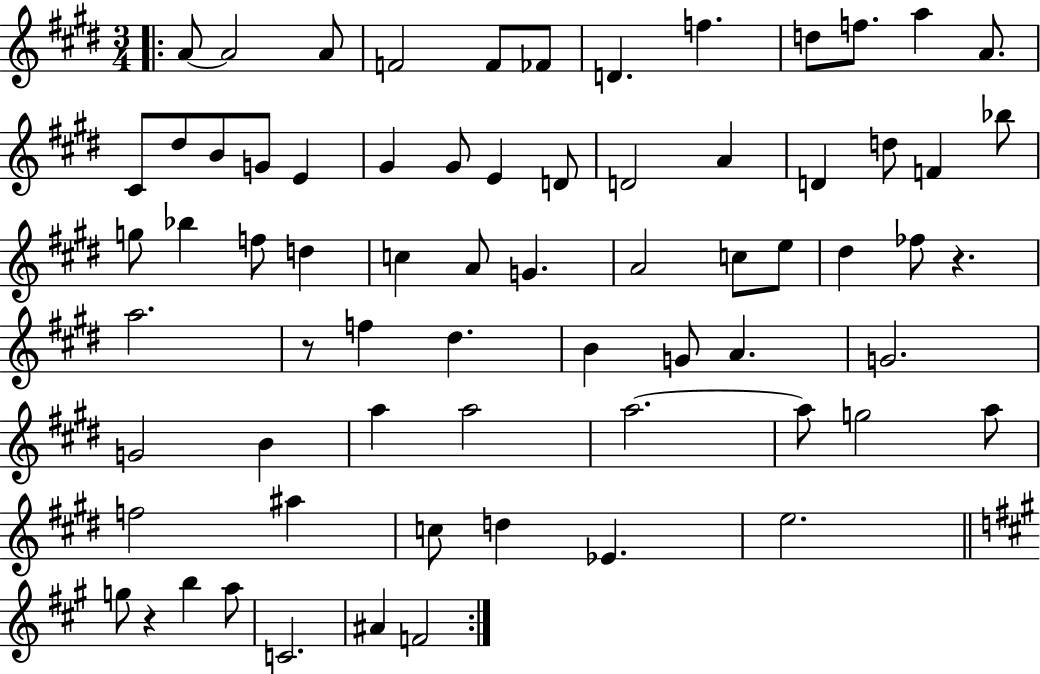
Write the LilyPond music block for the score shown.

{
  \clef treble
  \numericTimeSignature
  \time 3/4
  \key e \major
  \repeat volta 2 { \bar ".|:" a'8~ a'2 a'8 | f'2 f'8 fes'8 | d'4. f''4. | d''8 f''8. a''4 a'8. | \break cis'8 dis''8 b'8 g'8 e'4 | gis'4 gis'8 e'4 d'8 | d'2 a'4 | d'4 d''8 f'4 bes''8 | \break g''8 bes''4 f''8 d''4 | c''4 a'8 g'4. | a'2 c''8 e''8 | dis''4 fes''8 r4. | \break a''2. | r8 f''4 dis''4. | b'4 g'8 a'4. | g'2. | \break g'2 b'4 | a''4 a''2 | a''2.~ | a''8 g''2 a''8 | \break f''2 ais''4 | c''8 d''4 ees'4. | e''2. | \bar "||" \break \key a \major g''8 r4 b''4 a''8 | c'2. | ais'4 f'2 | }
}